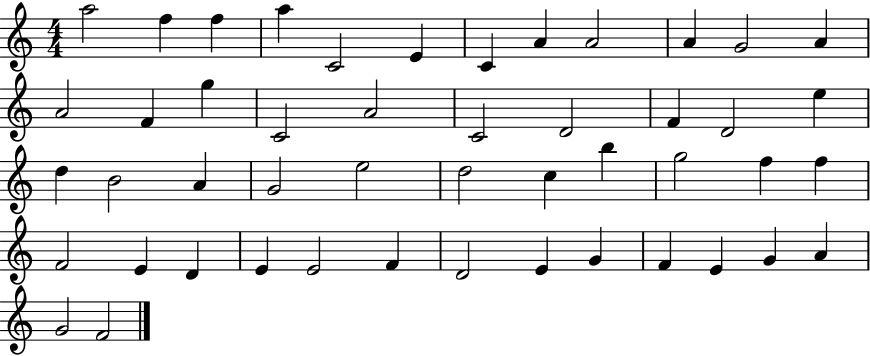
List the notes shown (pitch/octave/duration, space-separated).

A5/h F5/q F5/q A5/q C4/h E4/q C4/q A4/q A4/h A4/q G4/h A4/q A4/h F4/q G5/q C4/h A4/h C4/h D4/h F4/q D4/h E5/q D5/q B4/h A4/q G4/h E5/h D5/h C5/q B5/q G5/h F5/q F5/q F4/h E4/q D4/q E4/q E4/h F4/q D4/h E4/q G4/q F4/q E4/q G4/q A4/q G4/h F4/h